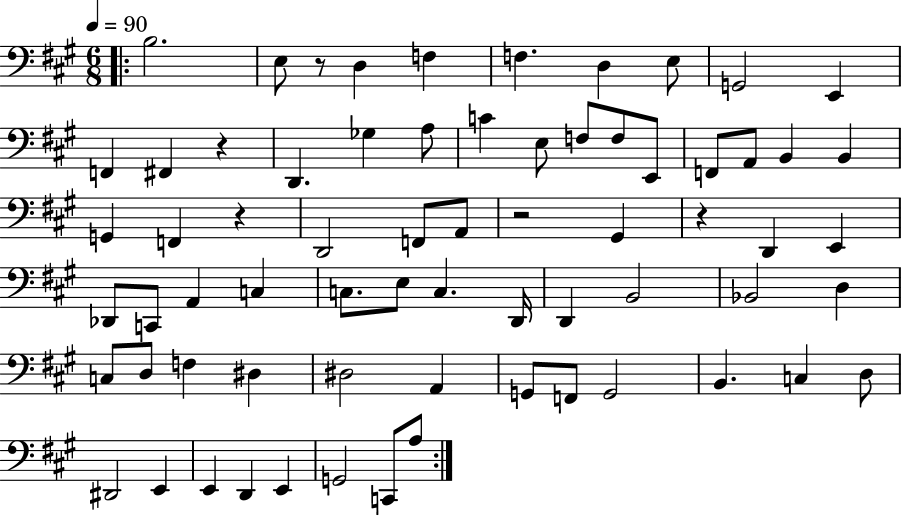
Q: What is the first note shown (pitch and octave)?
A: B3